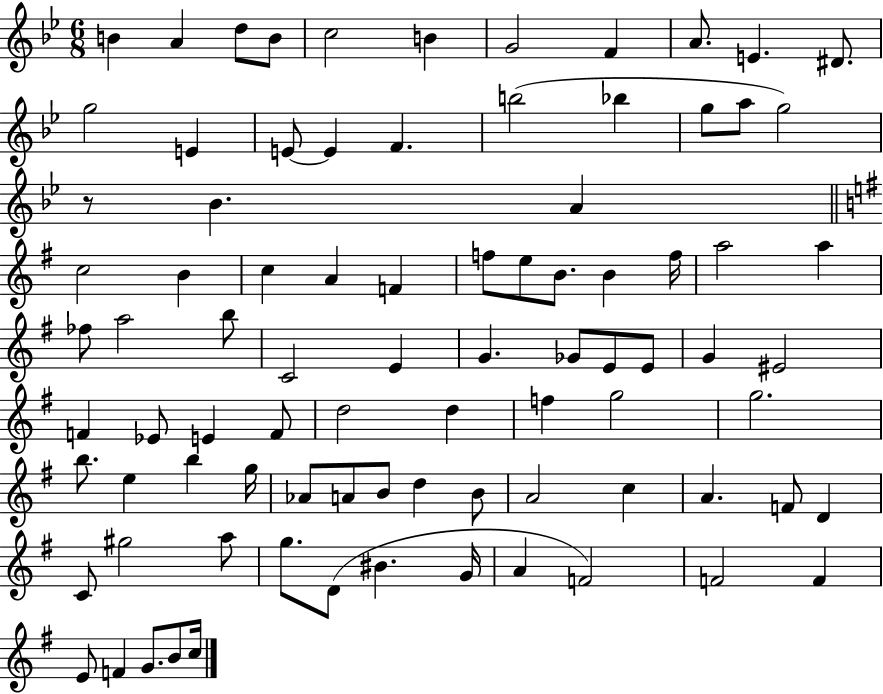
{
  \clef treble
  \numericTimeSignature
  \time 6/8
  \key bes \major
  b'4 a'4 d''8 b'8 | c''2 b'4 | g'2 f'4 | a'8. e'4. dis'8. | \break g''2 e'4 | e'8~ e'4 f'4. | b''2( bes''4 | g''8 a''8 g''2) | \break r8 bes'4. a'4 | \bar "||" \break \key e \minor c''2 b'4 | c''4 a'4 f'4 | f''8 e''8 b'8. b'4 f''16 | a''2 a''4 | \break fes''8 a''2 b''8 | c'2 e'4 | g'4. ges'8 e'8 e'8 | g'4 eis'2 | \break f'4 ees'8 e'4 f'8 | d''2 d''4 | f''4 g''2 | g''2. | \break b''8. e''4 b''4 g''16 | aes'8 a'8 b'8 d''4 b'8 | a'2 c''4 | a'4. f'8 d'4 | \break c'8 gis''2 a''8 | g''8. d'8( bis'4. g'16 | a'4 f'2) | f'2 f'4 | \break e'8 f'4 g'8. b'8 c''16 | \bar "|."
}